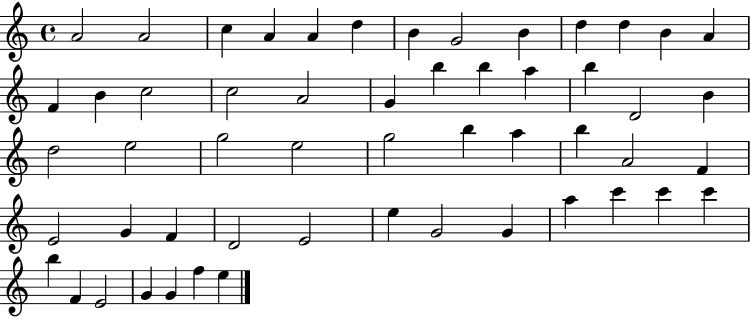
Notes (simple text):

A4/h A4/h C5/q A4/q A4/q D5/q B4/q G4/h B4/q D5/q D5/q B4/q A4/q F4/q B4/q C5/h C5/h A4/h G4/q B5/q B5/q A5/q B5/q D4/h B4/q D5/h E5/h G5/h E5/h G5/h B5/q A5/q B5/q A4/h F4/q E4/h G4/q F4/q D4/h E4/h E5/q G4/h G4/q A5/q C6/q C6/q C6/q B5/q F4/q E4/h G4/q G4/q F5/q E5/q